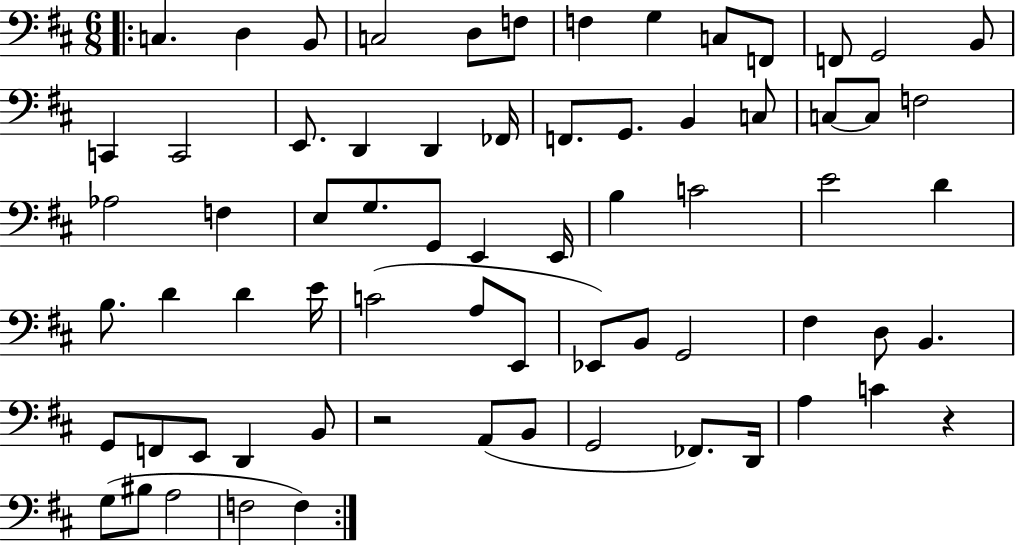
X:1
T:
M:6/8
L:1/8
K:D clef=bass
|: =C,3 D,2 B,, | =C,4 D, =F, | =F,2 G,2 =C, =F,, | =F,, G,,4 B,, |
=C,,2 =C,,4 | E,,3/2 D,,2 D,,2 _F,,/2 | =F,,3/2 G,,3/2 B,,2 =C, | =C,- =C, =F,4 |
_A,4 =F,2 | E, G,3/2 G,, E,,2 E,,/2 | B,2 =C4 | E4 D2 |
B,3/2 D2 D2 E/2 | (=C4 A, E,, | _E,,) B,, G,,4 | F,2 D, B,,3 |
G,, =F,, E,, D,,2 B,, | z4 (A,, B,, | G,,4 _F,,3/2) D,,/2 | A,2 =C2 z2 |
(G, ^B, A,4 | =F,4 =F,2) :|